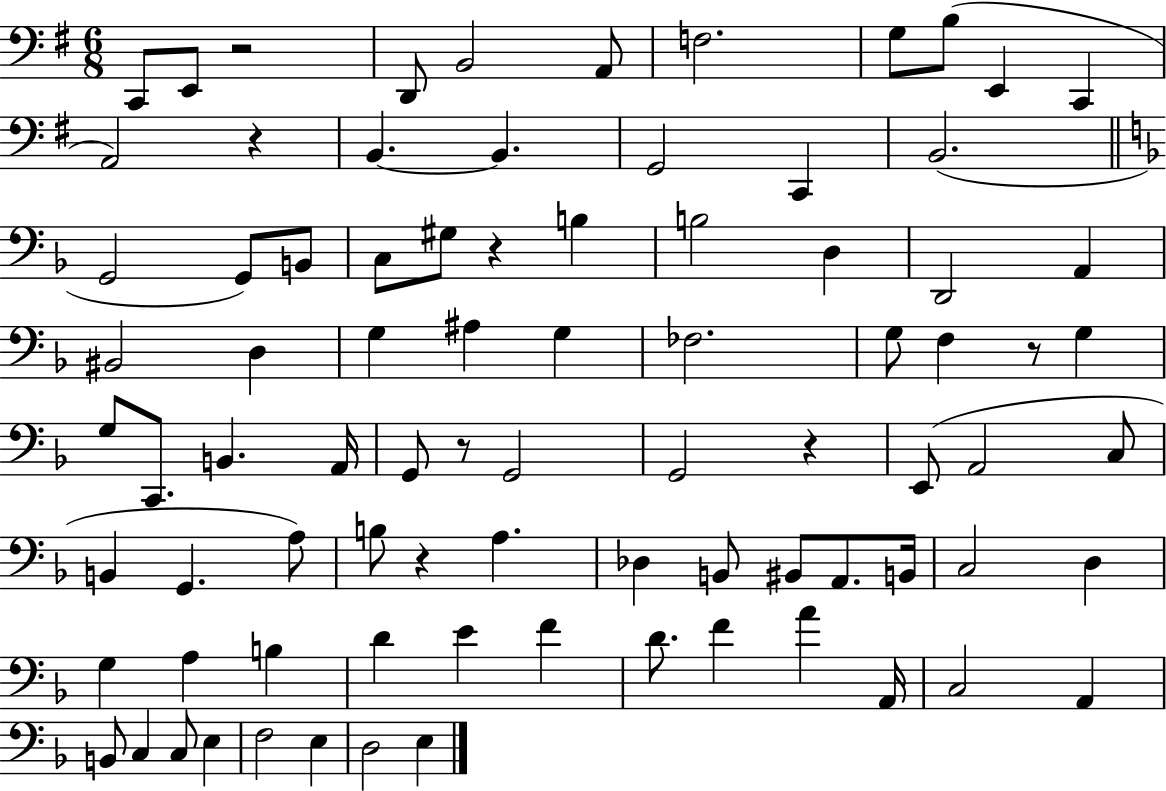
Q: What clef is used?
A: bass